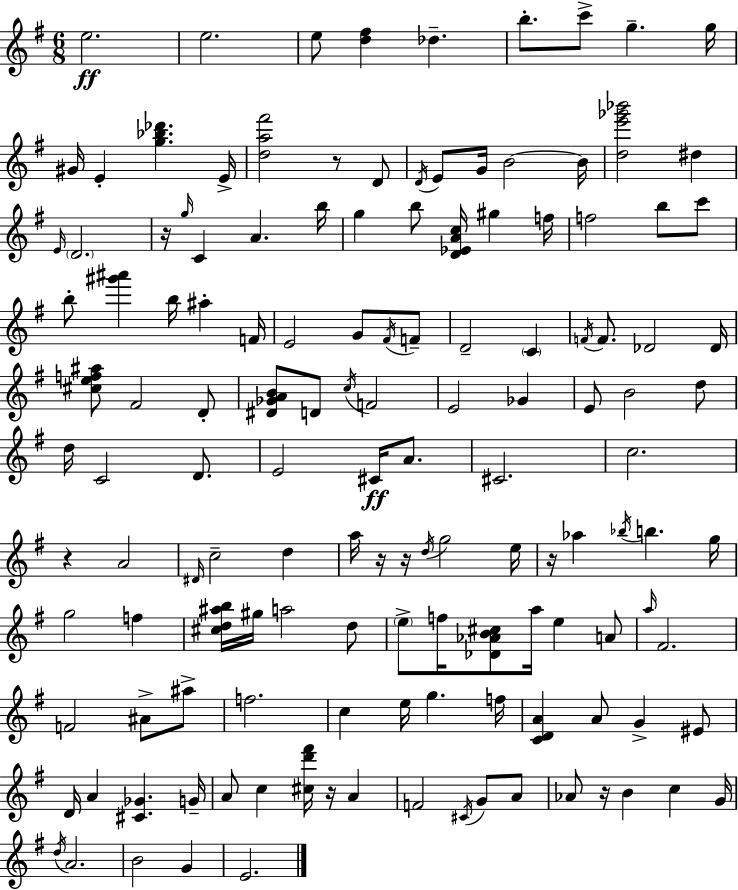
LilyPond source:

{
  \clef treble
  \numericTimeSignature
  \time 6/8
  \key g \major
  e''2.\ff | e''2. | e''8 <d'' fis''>4 des''4.-- | b''8.-. c'''8-> g''4.-- g''16 | \break gis'16 e'4-. <g'' bes'' des'''>4. e'16-> | <d'' a'' fis'''>2 r8 d'8 | \acciaccatura { d'16 } e'8 g'16 b'2~ b'16 | <d'' e''' ges''' bes'''>2 dis''4 | \break \grace { e'16 } \parenthesize d'2. | r16 \grace { g''16 } c'4 a'4. b''16 | g''4 b''8 <d' ees' a' c''>16 gis''4 f''16 | f''2 b''8 c'''8 | \break b''8-. <gis''' ais'''>4 b''16 ais''4-. f'16 | e'2 g'8 \acciaccatura { fis'16 } f'8-- | d'2-- \parenthesize c'4 | \acciaccatura { f'16 } f'8. des'2 des'16 | \break <cis'' e'' f'' ais''>8 fis'2 d'8-. | <dis' ges' a' b'>8 d'8 \acciaccatura { c''16 } f'2 | e'2 ges'4 | e'8 b'2 d''8 | \break d''16 c'2 d'8. | e'2 cis'16\ff a'8. | cis'2. | c''2. | \break r4 a'2 | \grace { dis'16 } c''2-- d''4 | a''16 r16 r16 \acciaccatura { d''16 } g''2 e''16 | r16 aes''4 \acciaccatura { bes''16 } b''4. g''16 | \break g''2 f''4 | <cis'' d'' ais'' b''>16 gis''16 a''2 d''8 | \parenthesize e''8-> f''16 <des' aes' b' cis''>8 a''16 e''4 a'8 | \grace { a''16 } fis'2. | \break f'2 ais'8-> ais''8-> | f''2. | c''4 e''16 g''4. f''16 | <c' d' a'>4 a'8 g'4-> eis'8 | \break d'16 a'4 <cis' ges'>4. g'16-- | a'8 c''4 <cis'' d''' fis'''>16 r16 a'4 | f'2 \acciaccatura { cis'16 } g'8 a'8 | aes'8 r16 b'4 c''4 g'16 | \break \acciaccatura { d''16 } a'2. | b'2 g'4 | e'2. | \bar "|."
}